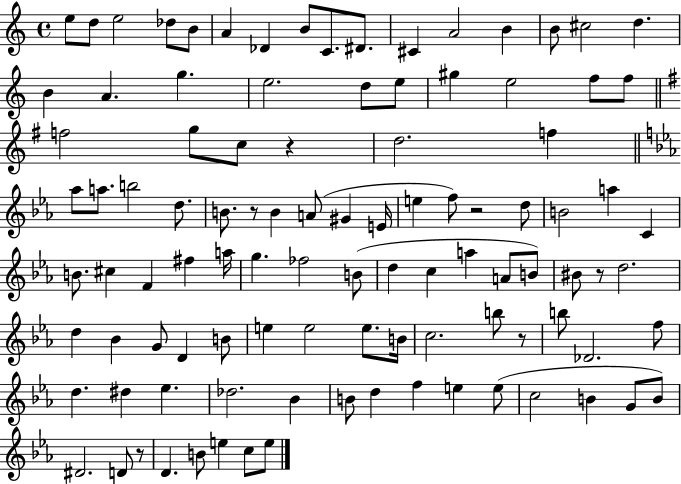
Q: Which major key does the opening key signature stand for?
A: C major